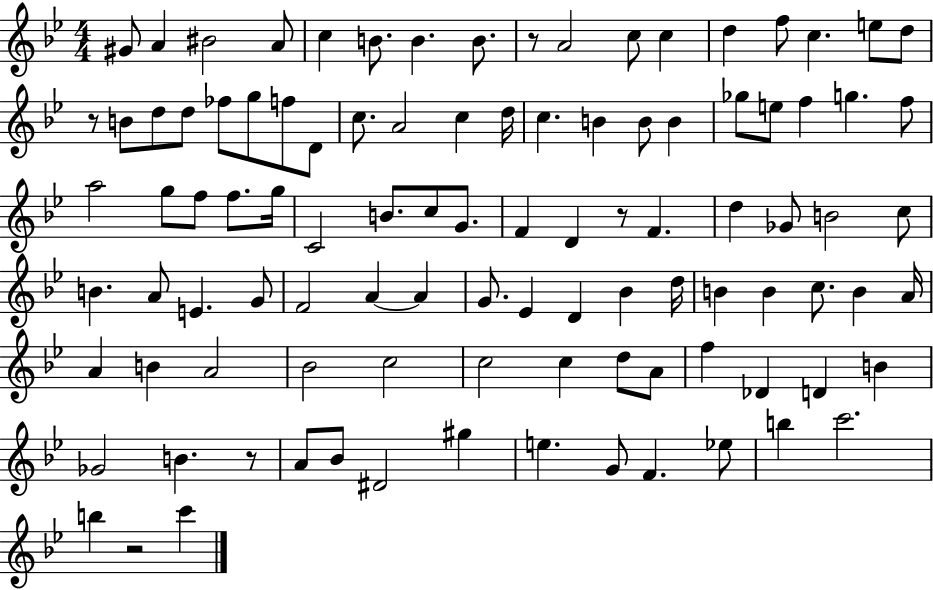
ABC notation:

X:1
T:
M:4/4
L:1/8
K:Bb
^G A2 ^B4 A | c2 =B3/2 =B3 =B3/2 | z A4 c c2 | d2 f c3 =e d |
z =B d d _f g =f D | c3/2 A4 c2 d/2 | c3 =B2 =B =B2 | _g =e f2 =g3 f |
a4 g f f3/2 g/2 | C4 =B3/2 c G3/2 | F2 D2 z F3 | d2 _G =B4 c |
=B3 A =E3 G | F4 A2- A2 | G3/2 E2 D2 B2 d/2 | =B2 =B2 c3/2 =B2 A/2 |
A2 =B2 A4 | B4 c4 | c4 c2 d A | f2 _D2 =D2 =B2 |
_G4 =B3 z | A B ^D4 ^g2 | =e3 G F3 _e | =b2 c'6 |
=b2 z4 c'2 |]